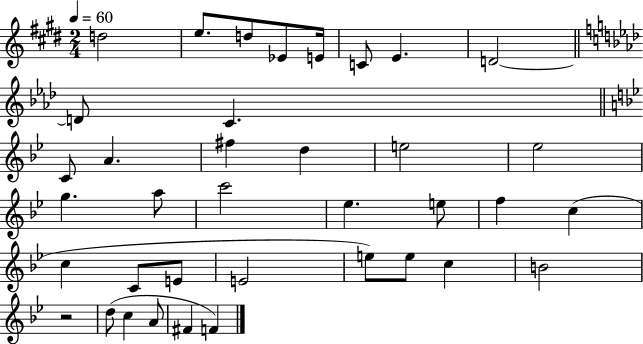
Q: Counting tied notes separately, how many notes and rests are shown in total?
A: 37